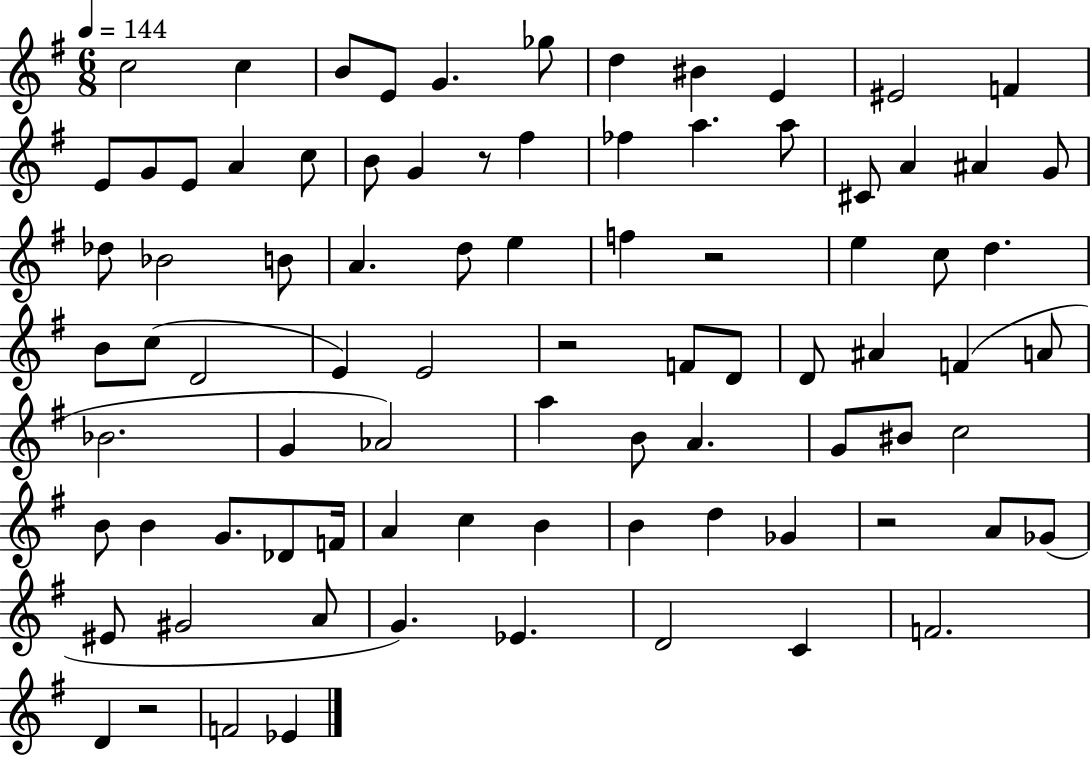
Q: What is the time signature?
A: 6/8